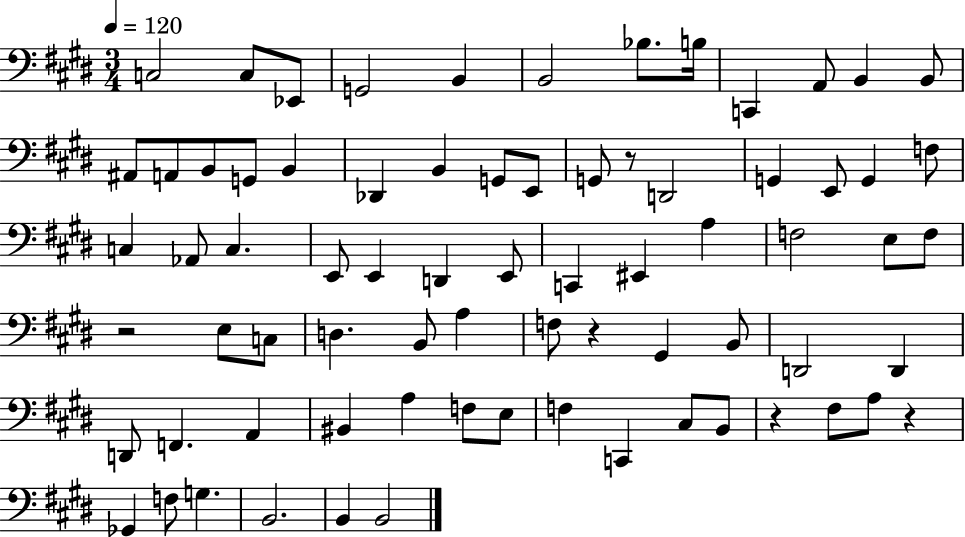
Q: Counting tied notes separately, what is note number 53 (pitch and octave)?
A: A2